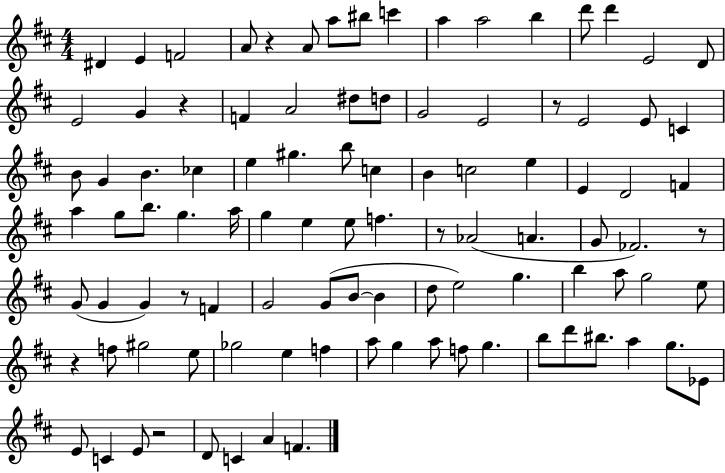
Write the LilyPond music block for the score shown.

{
  \clef treble
  \numericTimeSignature
  \time 4/4
  \key d \major
  dis'4 e'4 f'2 | a'8 r4 a'8 a''8 bis''8 c'''4 | a''4 a''2 b''4 | d'''8 d'''4 e'2 d'8 | \break e'2 g'4 r4 | f'4 a'2 dis''8 d''8 | g'2 e'2 | r8 e'2 e'8 c'4 | \break b'8 g'4 b'4. ces''4 | e''4 gis''4. b''8 c''4 | b'4 c''2 e''4 | e'4 d'2 f'4 | \break a''4 g''8 b''8. g''4. a''16 | g''4 e''4 e''8 f''4. | r8 aes'2( a'4. | g'8 fes'2.) r8 | \break g'8( g'4 g'4) r8 f'4 | g'2 g'8( b'8~ b'4 | d''8 e''2) g''4. | b''4 a''8 g''2 e''8 | \break r4 f''8 gis''2 e''8 | ges''2 e''4 f''4 | a''8 g''4 a''8 f''8 g''4. | b''8 d'''8 bis''8. a''4 g''8. ees'8 | \break e'8 c'4 e'8 r2 | d'8 c'4 a'4 f'4. | \bar "|."
}